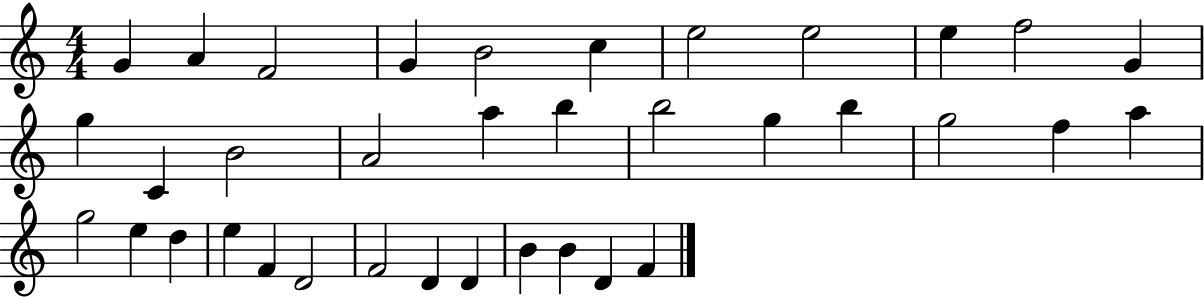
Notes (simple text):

G4/q A4/q F4/h G4/q B4/h C5/q E5/h E5/h E5/q F5/h G4/q G5/q C4/q B4/h A4/h A5/q B5/q B5/h G5/q B5/q G5/h F5/q A5/q G5/h E5/q D5/q E5/q F4/q D4/h F4/h D4/q D4/q B4/q B4/q D4/q F4/q